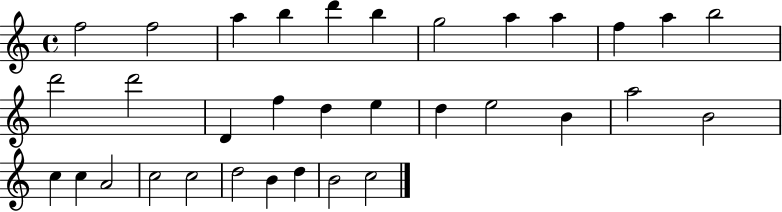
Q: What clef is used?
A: treble